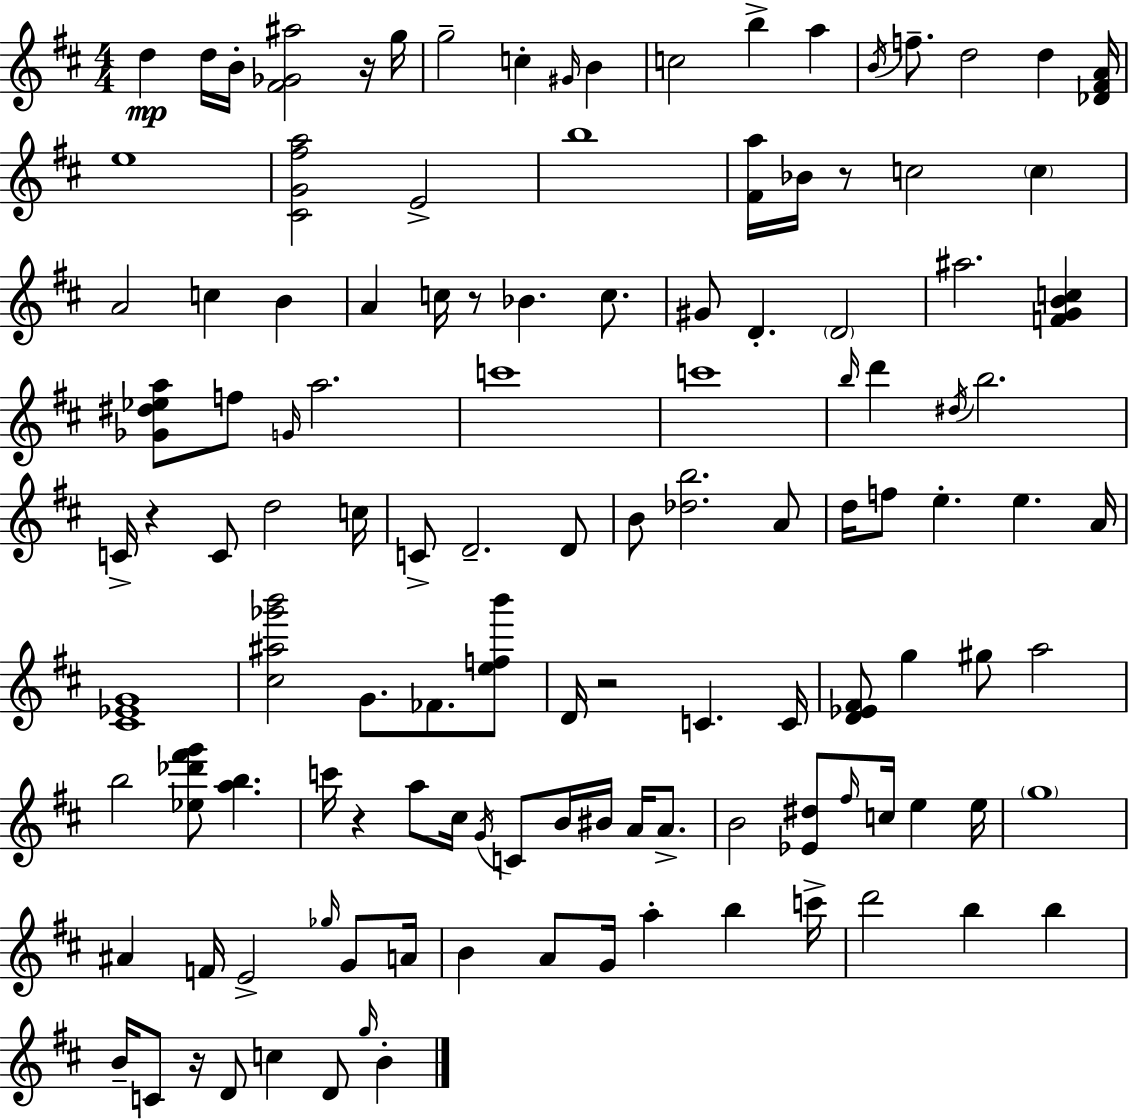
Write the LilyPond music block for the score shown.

{
  \clef treble
  \numericTimeSignature
  \time 4/4
  \key d \major
  d''4\mp d''16 b'16-. <fis' ges' ais''>2 r16 g''16 | g''2-- c''4-. \grace { gis'16 } b'4 | c''2 b''4-> a''4 | \acciaccatura { b'16 } f''8.-- d''2 d''4 <des' fis' a'>16 | \break e''1 | <cis' g' fis'' a''>2 e'2-> | b''1 | <fis' a''>16 bes'16 r8 c''2 \parenthesize c''4 | \break a'2 c''4 b'4 | a'4 c''16 r8 bes'4. c''8. | gis'8 d'4.-. \parenthesize d'2 | ais''2. <f' g' b' c''>4 | \break <ges' dis'' ees'' a''>8 f''8 \grace { g'16 } a''2. | c'''1 | c'''1 | \grace { b''16 } d'''4 \acciaccatura { dis''16 } b''2. | \break c'16-> r4 c'8 d''2 c''16 | c'8-> d'2.-- d'8 | b'8 <des'' b''>2. a'8 | d''16 f''8 e''4.-. e''4. a'16 | \break <cis' ees' g'>1 | <cis'' ais'' ges''' b'''>2 g'8. fes'8. <e'' f'' b'''>8 | d'16 r2 c'4. c'16 | <d' ees' fis'>8 g''4 gis''8 a''2 | \break b''2 <ees'' des''' fis''' g'''>8 <a'' b''>4. | c'''16 r4 a''8 cis''16 \acciaccatura { g'16 } c'8 b'16 bis'16 a'16 a'8.-> | b'2 <ees' dis''>8 \grace { fis''16 } c''16 e''4 e''16 | \parenthesize g''1 | \break ais'4 f'16 e'2-> \grace { ges''16 } g'8 a'16 | b'4 a'8 g'16 a''4-. b''4 c'''16-> | d'''2 b''4 b''4 | b'16-- c'8 r16 d'8 c''4 d'8 \grace { g''16 } b'4-. | \break \bar "|."
}